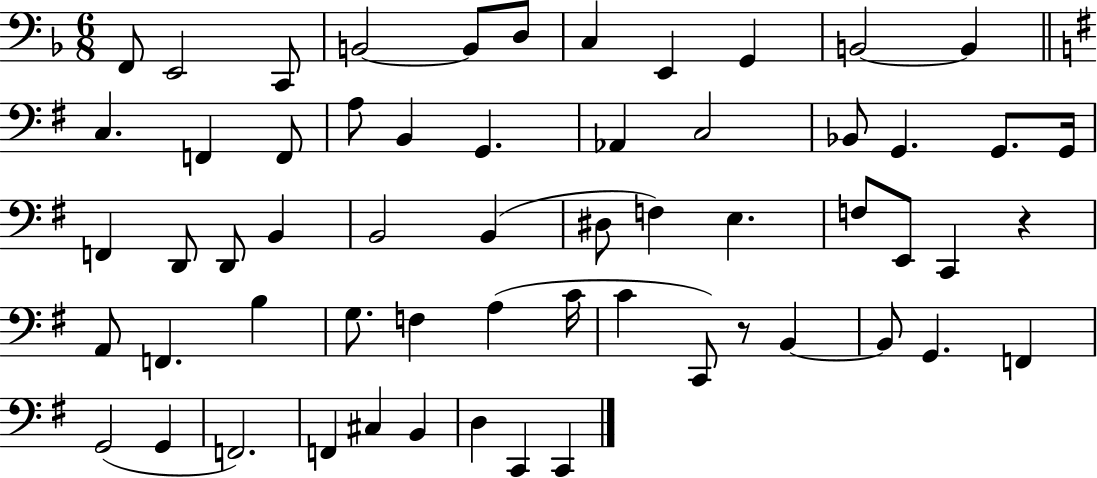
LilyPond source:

{
  \clef bass
  \numericTimeSignature
  \time 6/8
  \key f \major
  f,8 e,2 c,8 | b,2~ b,8 d8 | c4 e,4 g,4 | b,2~ b,4 | \break \bar "||" \break \key g \major c4. f,4 f,8 | a8 b,4 g,4. | aes,4 c2 | bes,8 g,4. g,8. g,16 | \break f,4 d,8 d,8 b,4 | b,2 b,4( | dis8 f4) e4. | f8 e,8 c,4 r4 | \break a,8 f,4. b4 | g8. f4 a4( c'16 | c'4 c,8) r8 b,4~ | b,8 g,4. f,4 | \break g,2( g,4 | f,2.) | f,4 cis4 b,4 | d4 c,4 c,4 | \break \bar "|."
}